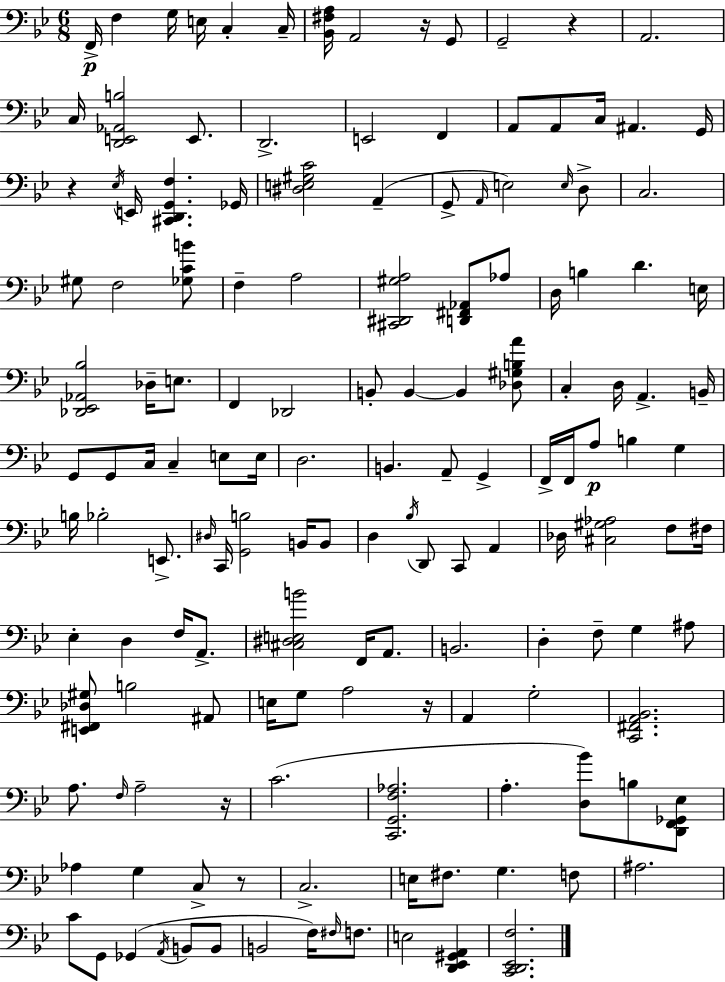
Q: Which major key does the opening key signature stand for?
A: Bb major